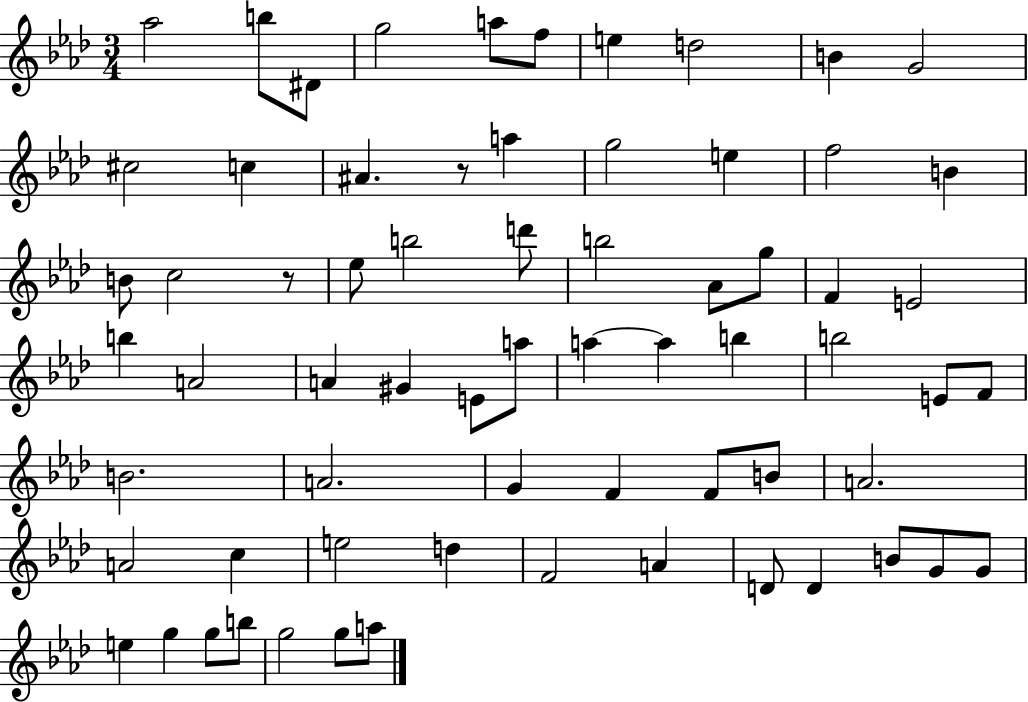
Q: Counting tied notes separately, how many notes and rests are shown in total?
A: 67